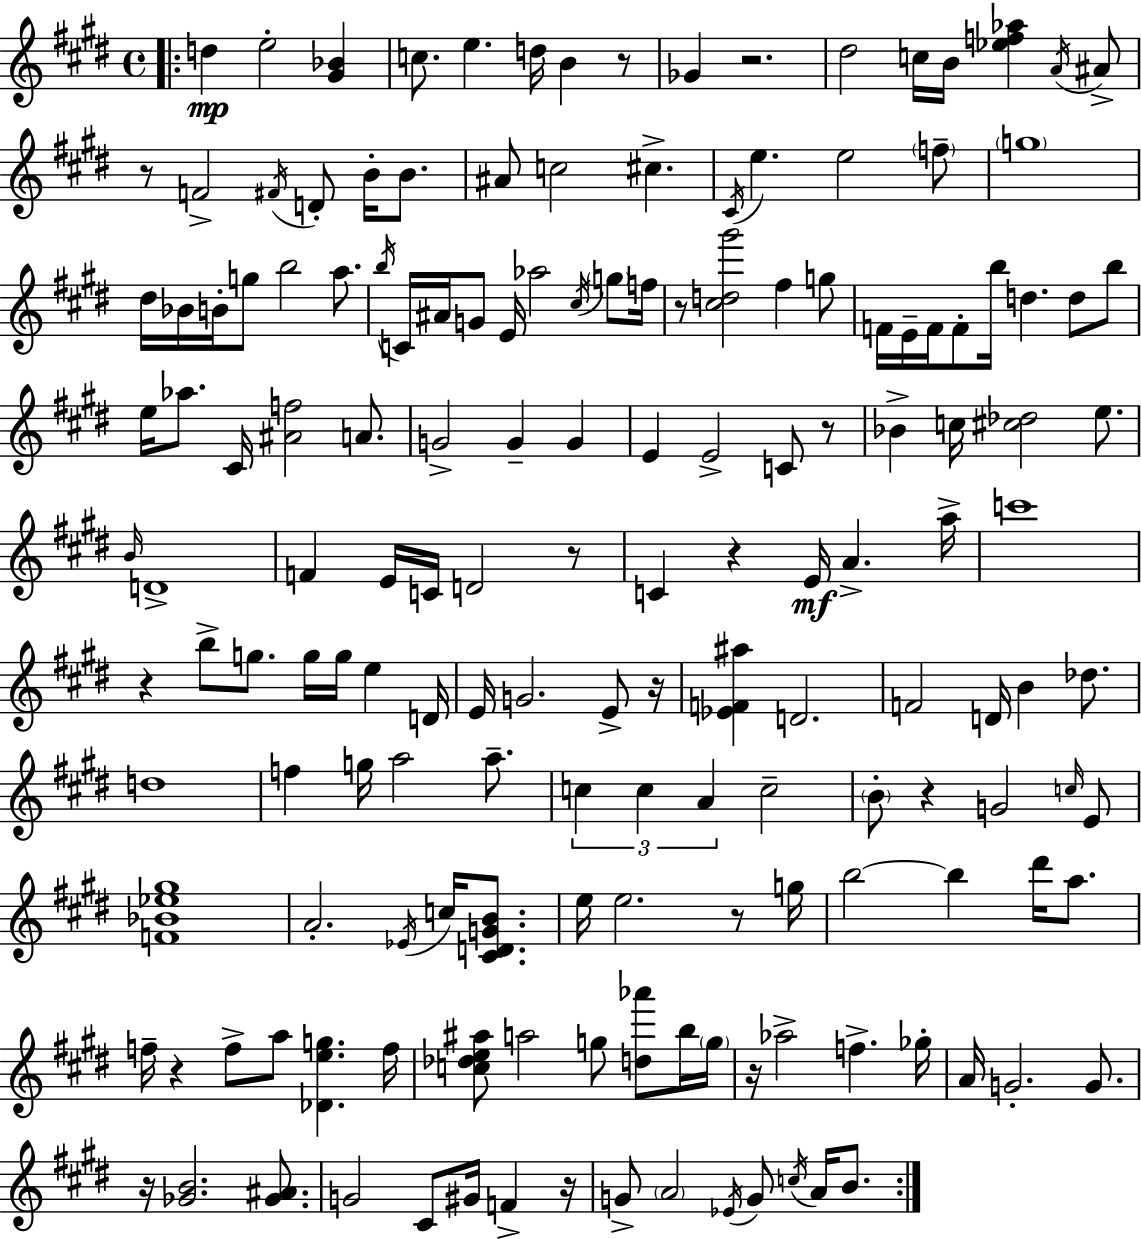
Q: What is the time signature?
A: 4/4